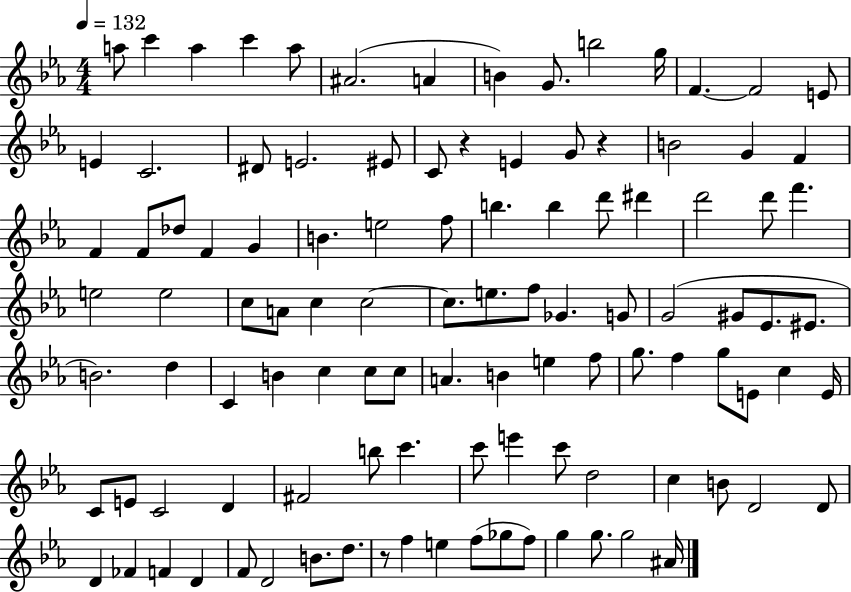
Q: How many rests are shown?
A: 3